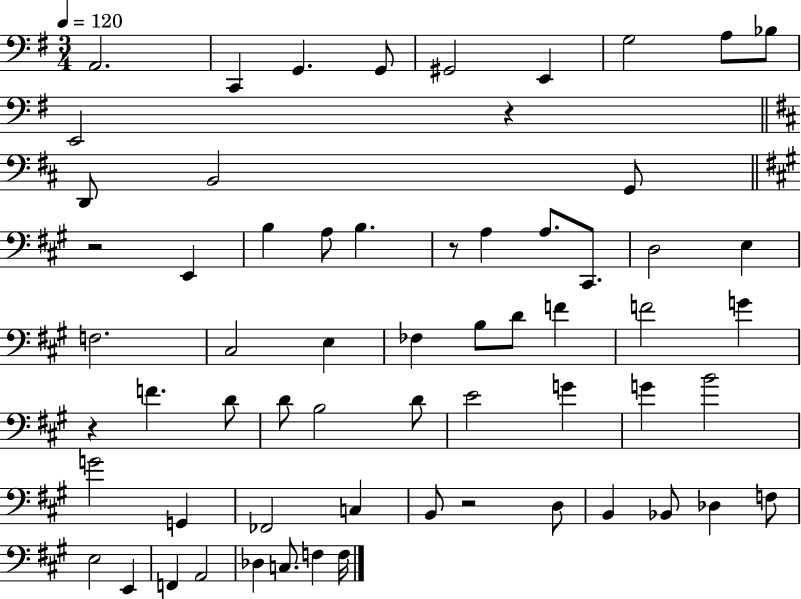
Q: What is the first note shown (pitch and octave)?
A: A2